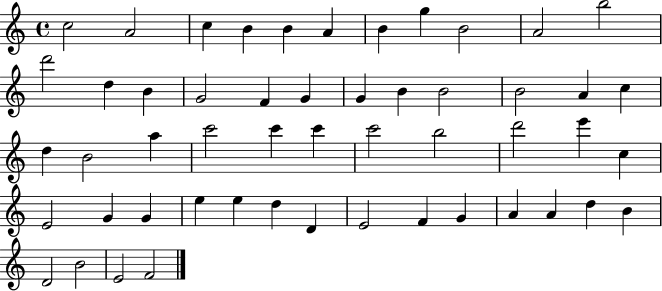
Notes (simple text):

C5/h A4/h C5/q B4/q B4/q A4/q B4/q G5/q B4/h A4/h B5/h D6/h D5/q B4/q G4/h F4/q G4/q G4/q B4/q B4/h B4/h A4/q C5/q D5/q B4/h A5/q C6/h C6/q C6/q C6/h B5/h D6/h E6/q C5/q E4/h G4/q G4/q E5/q E5/q D5/q D4/q E4/h F4/q G4/q A4/q A4/q D5/q B4/q D4/h B4/h E4/h F4/h